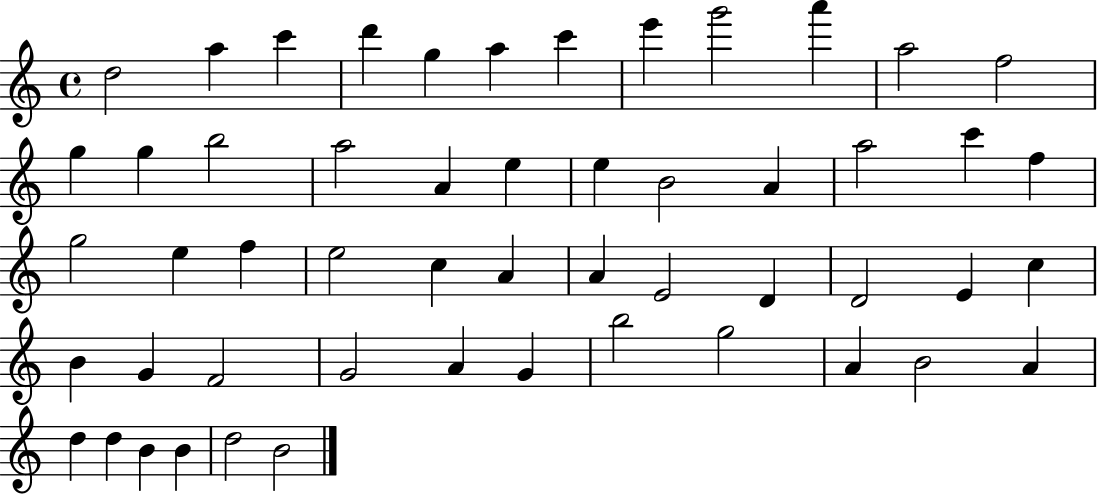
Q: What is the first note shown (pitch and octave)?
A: D5